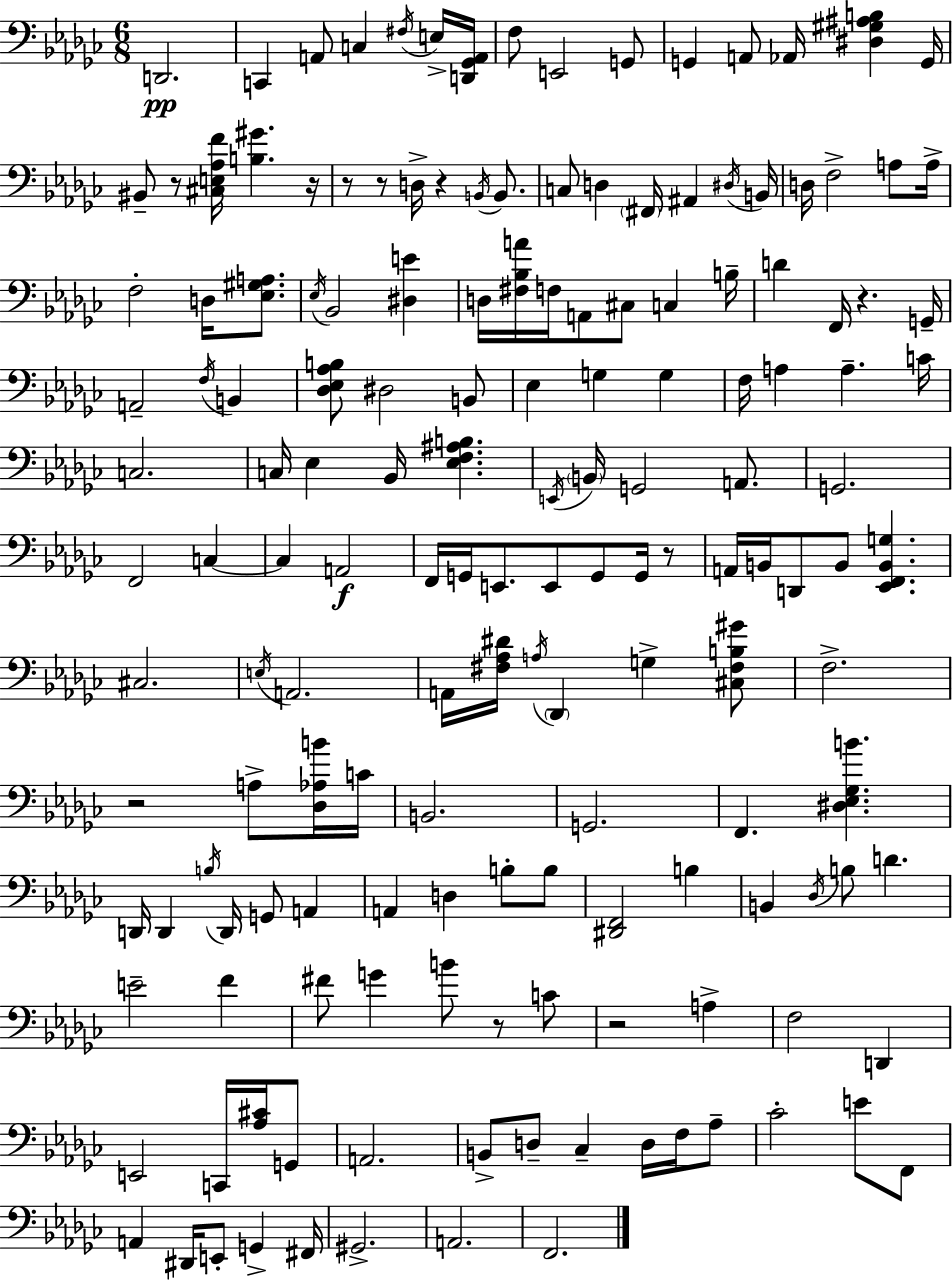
D2/h. C2/q A2/e C3/q {F#3/s} E3/s [D2,Gb2,A2]/s F3/e E2/h G2/e G2/q A2/e Ab2/s [D#3,G#3,A#3,B3]/q G2/s B#2/e R/e [C#3,E3,Ab3,F4]/s [B3,G#4]/q. R/s R/e R/e D3/s R/q {B2/s} B2/e. C3/e D3/q F#2/s A#2/q {D#3/s} B2/s D3/s F3/h A3/e A3/s F3/h D3/s [Eb3,G#3,A3]/e. {Eb3/s} Bb2/h [D#3,E4]/q D3/s [F#3,Bb3,A4]/s F3/s A2/e C#3/e C3/q B3/s D4/q F2/s R/q. G2/s A2/h {F3/s} B2/q [Db3,Eb3,Ab3,B3]/e D#3/h B2/e Eb3/q G3/q G3/q F3/s A3/q A3/q. C4/s C3/h. C3/s Eb3/q Bb2/s [Eb3,F3,A#3,B3]/q. {E2/s} B2/s G2/h A2/e. G2/h. F2/h C3/q C3/q A2/h F2/s G2/s E2/e. E2/e G2/e G2/s R/e A2/s B2/s D2/e B2/e [Eb2,F2,B2,G3]/q. C#3/h. {E3/s} A2/h. A2/s [F#3,Ab3,D#4]/s {A3/s} Db2/q G3/q [C#3,F#3,B3,G#4]/e F3/h. R/h A3/e [Db3,Ab3,B4]/s C4/s B2/h. G2/h. F2/q. [D#3,Eb3,Gb3,B4]/q. D2/s D2/q {B3/s} D2/s G2/e A2/q A2/q D3/q B3/e B3/e [D#2,F2]/h B3/q B2/q {Db3/s} B3/e D4/q. E4/h F4/q F#4/e G4/q B4/e R/e C4/e R/h A3/q F3/h D2/q E2/h C2/s [Ab3,C#4]/s G2/e A2/h. B2/e D3/e Cb3/q D3/s F3/s Ab3/e Cb4/h E4/e F2/e A2/q D#2/s E2/e G2/q F#2/s G#2/h. A2/h. F2/h.